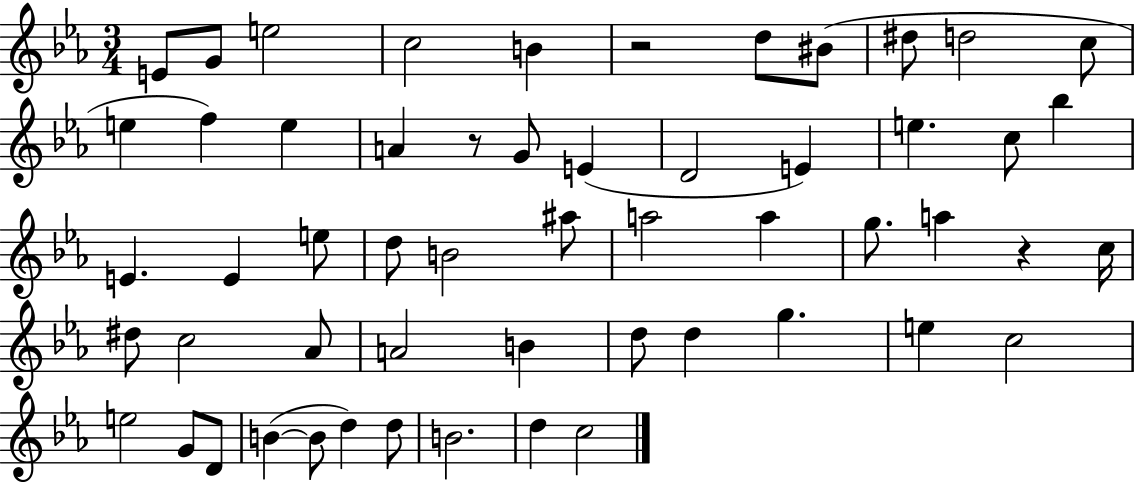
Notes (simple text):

E4/e G4/e E5/h C5/h B4/q R/h D5/e B#4/e D#5/e D5/h C5/e E5/q F5/q E5/q A4/q R/e G4/e E4/q D4/h E4/q E5/q. C5/e Bb5/q E4/q. E4/q E5/e D5/e B4/h A#5/e A5/h A5/q G5/e. A5/q R/q C5/s D#5/e C5/h Ab4/e A4/h B4/q D5/e D5/q G5/q. E5/q C5/h E5/h G4/e D4/e B4/q B4/e D5/q D5/e B4/h. D5/q C5/h